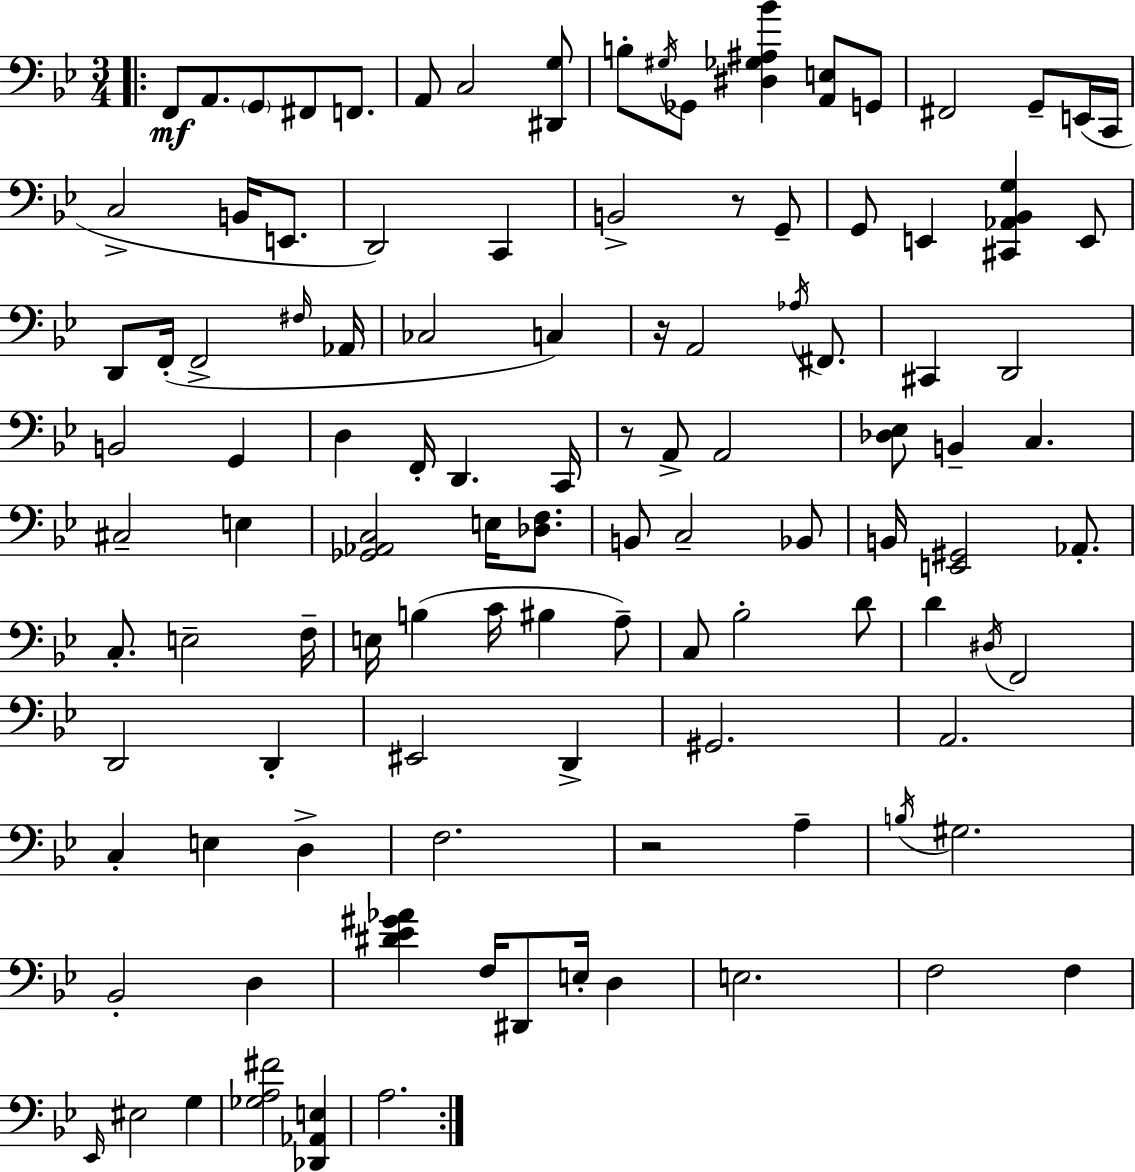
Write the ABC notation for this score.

X:1
T:
M:3/4
L:1/8
K:Gm clef=bass
|: !mf!F,, A,,3/2 G,, ^F,, =F,,3/2 | A,, C,4 [^D,,G,] | .=B, {/^G,/2} _G,, [^D,_G,^A,_B]2 [=A,,=E,] =G,, | ^F,,4 !tenuto!G,, (=E,,/2 C,,/2 |
!accent!C,4 =B,,/2 =E,,3/2 | D,,4) C,,2 | !accent!=B,,4 z !tenuto!G,, | G,, =E,,2 [^C,,_A,,B,,G,]2 =E,, |
D,, (.F,,/2 !accent!F,,4 {^F,/2} _A,,/2 | _C,4 =C,2) | z/2 A,,4 {/_A,/2} ^F,,3/2 | ^C,,2 D,,4 |
=B,,4 G,,2 | D,2 .F,,/2 D,,3 C,,/2 | z !accent!A,, A,,4 | [_D,E,] !tenuto!=B,,2 C,3 |
!tenuto!^C,4 =E,2 | [_G,,_A,,C,]4 =E,/2 [_D,F,]3/2 | =B,, !tenuto!C,4 _B,, | =B,,/2 [=E,,^G,,]4 ._A,,3/2 |
.C,3/2 !tenuto!=E,4 !tenuto!F,/2 | =E,/2 (=B,2 C/2 ^B,2 !tenuto!A,) | C, .B,4 D | D2 {/^D,/2} F,,4 |
D,,4 .D,,2 | ^E,,4 !accent!D,,2 | ^G,,6 | A,,6 |
.C,2 =E,2 !accent!D,2 | F,6 | z4 !tenuto!A,2 | {/=B,/2} ^G,6 |
.B,,4 D,2 | [^DE^G_A]2 F,/2 ^D,, .=E,/2 =D,2 | =E,6 | F,4 F,2 |
{E,,/2} ^E,4 G,2 | [_G,A,^F]4 [_D,,_A,,=E,]2 | A,6 :|